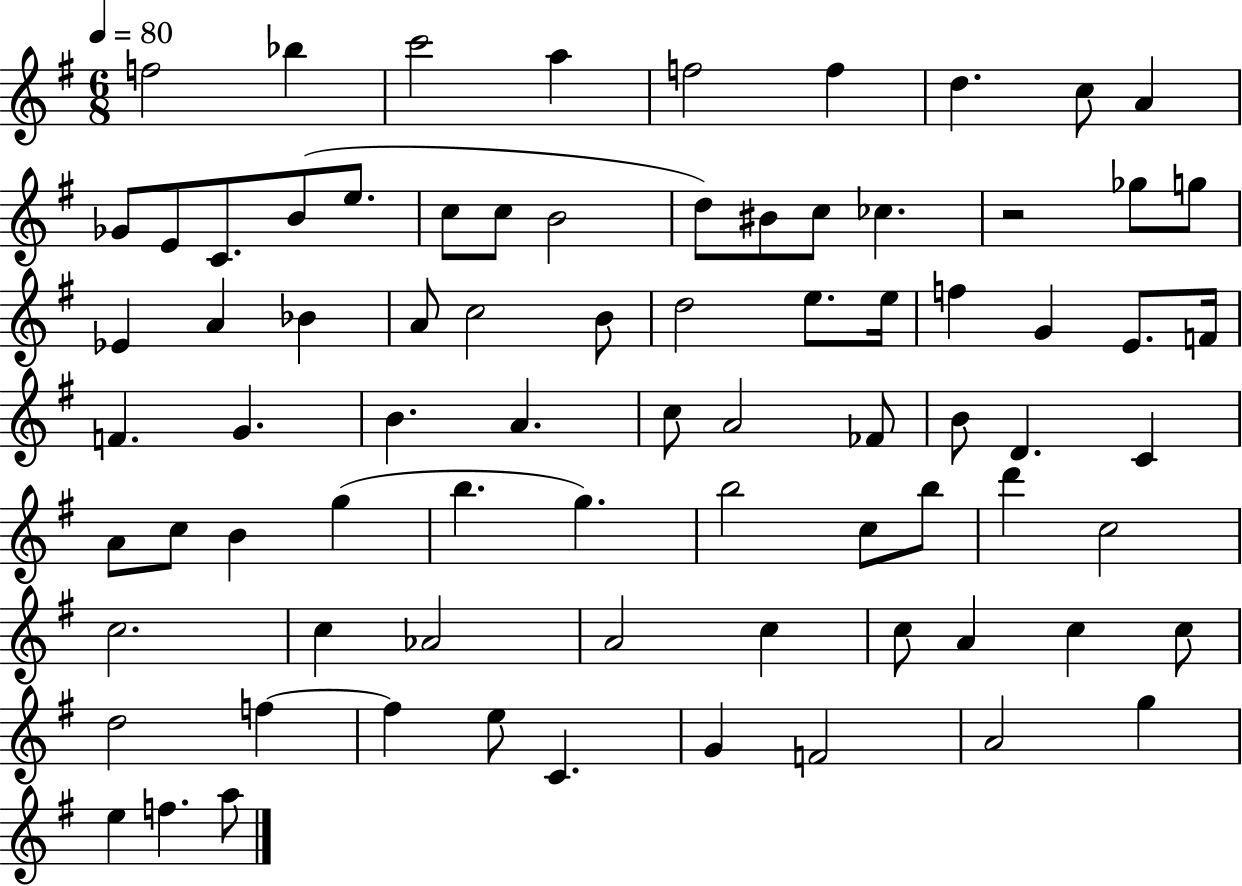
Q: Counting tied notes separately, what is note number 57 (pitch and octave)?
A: C5